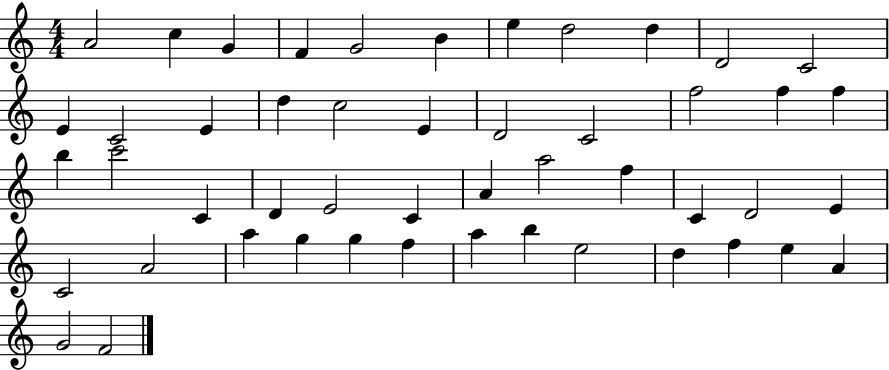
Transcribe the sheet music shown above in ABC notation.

X:1
T:
M:4/4
L:1/8
K:C
A4 c2 G2 | F2 G4 B2 | e2 d4 d2 | D4 C4 |
E2 C4 E2 | d2 c4 E2 | D4 C4 | f4 f2 f2 |
b2 c'4 C2 | D2 E4 C2 | A2 a4 f2 | C2 D4 E2 |
C4 A4 | a2 g2 g2 f2 | a2 b2 e4 | d2 f2 e2 A2 |
G4 F4 |]